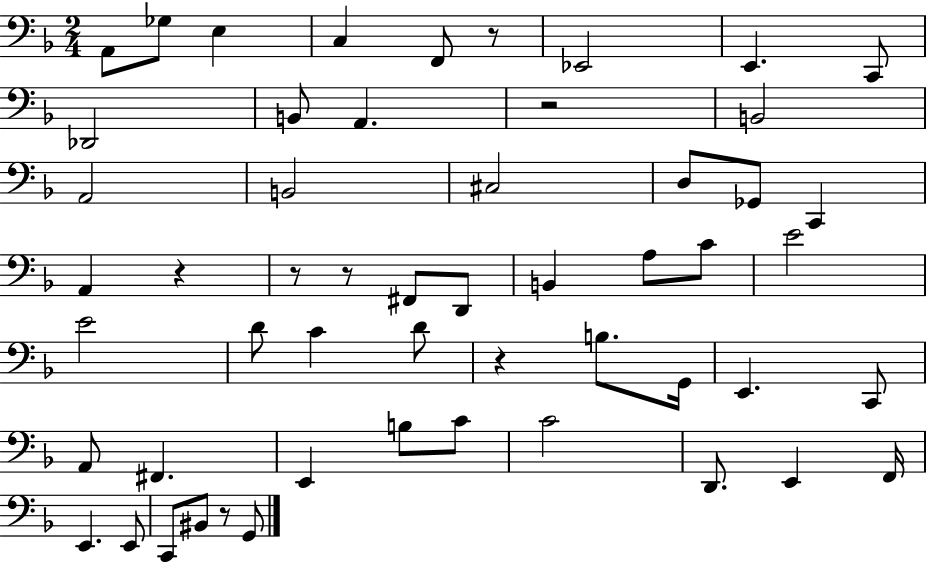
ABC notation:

X:1
T:
M:2/4
L:1/8
K:F clef=bass
A,, _G, E,2 | C,2 F,, z | _E,,4 | E,,3 C,, |
_D,,4 | =B,, A,,3 | z4 | =B,,4 |
A,,4 | =B,,4 | ^C,4 | D, _G,, C,,2 |
A,,2 z2 | z z ^F,, D,, | =B,,2 A, C | E4 |
E4 | D C2 D | z2 =B,3/2 G,,/2 | E,,3 C,, |
A,, ^F,,3 | E,,2 =B, C | C4 | D,,3/2 E,,2 F,,/2 |
E,,3 E,, | C,, ^B,, z G,, |]